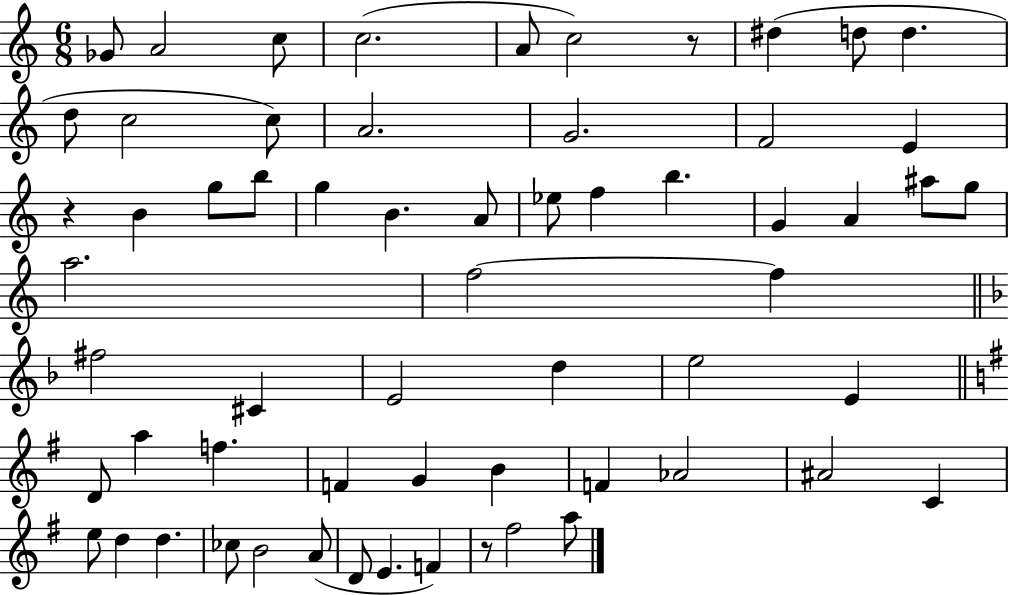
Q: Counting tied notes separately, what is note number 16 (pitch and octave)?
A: E4